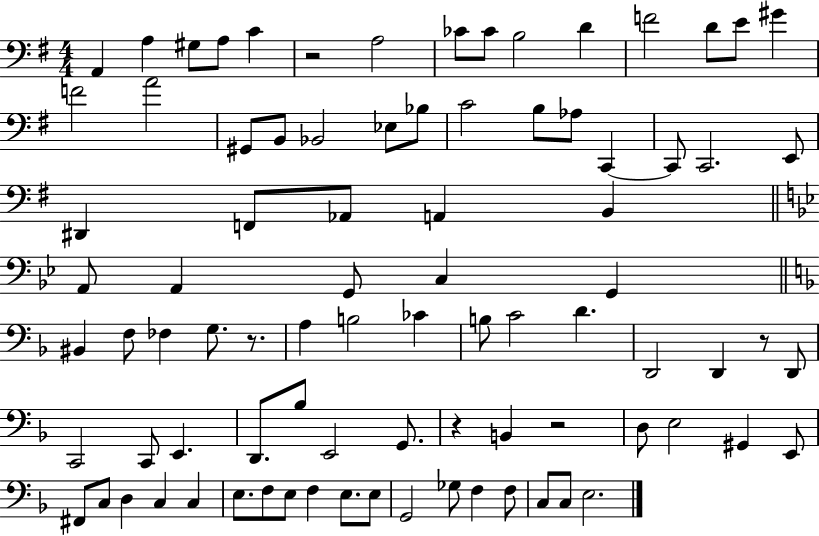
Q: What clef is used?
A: bass